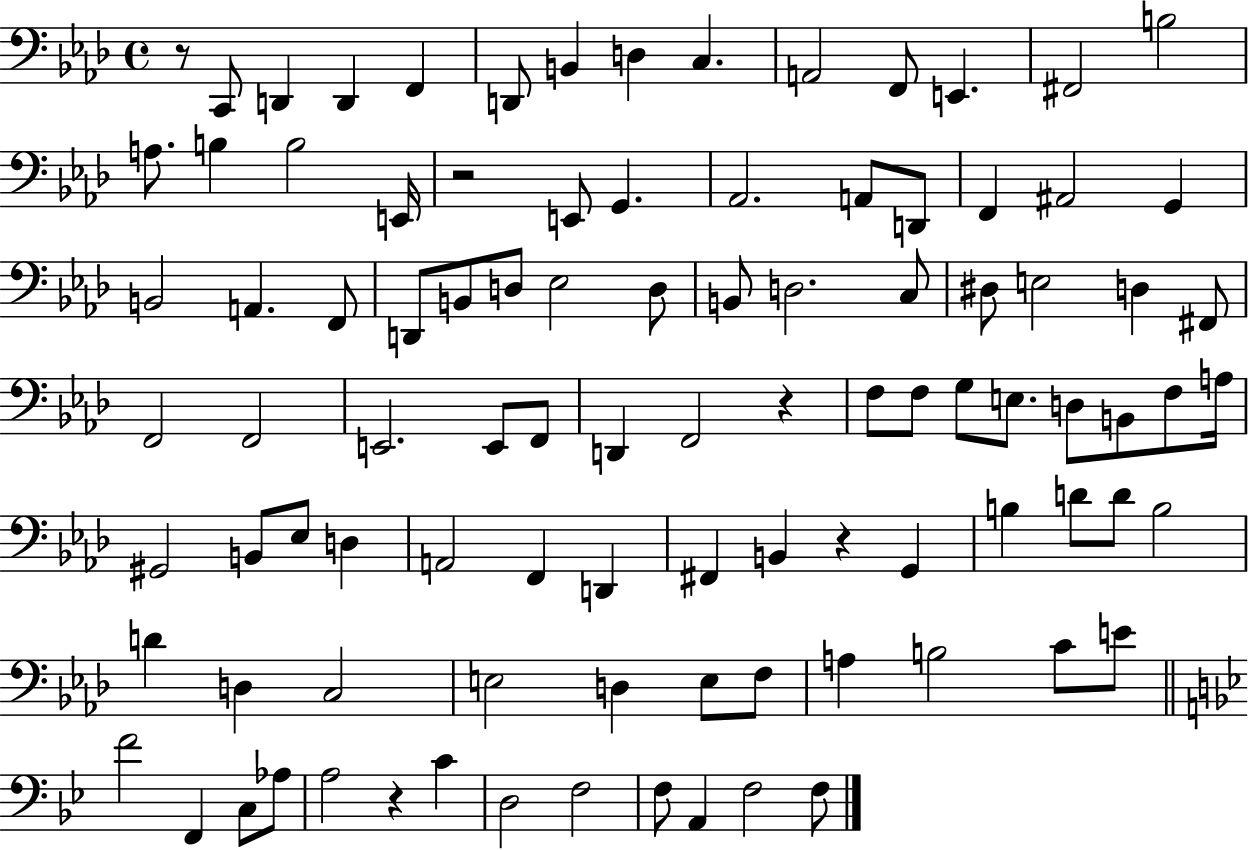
{
  \clef bass
  \time 4/4
  \defaultTimeSignature
  \key aes \major
  r8 c,8 d,4 d,4 f,4 | d,8 b,4 d4 c4. | a,2 f,8 e,4. | fis,2 b2 | \break a8. b4 b2 e,16 | r2 e,8 g,4. | aes,2. a,8 d,8 | f,4 ais,2 g,4 | \break b,2 a,4. f,8 | d,8 b,8 d8 ees2 d8 | b,8 d2. c8 | dis8 e2 d4 fis,8 | \break f,2 f,2 | e,2. e,8 f,8 | d,4 f,2 r4 | f8 f8 g8 e8. d8 b,8 f8 a16 | \break gis,2 b,8 ees8 d4 | a,2 f,4 d,4 | fis,4 b,4 r4 g,4 | b4 d'8 d'8 b2 | \break d'4 d4 c2 | e2 d4 e8 f8 | a4 b2 c'8 e'8 | \bar "||" \break \key bes \major f'2 f,4 c8 aes8 | a2 r4 c'4 | d2 f2 | f8 a,4 f2 f8 | \break \bar "|."
}